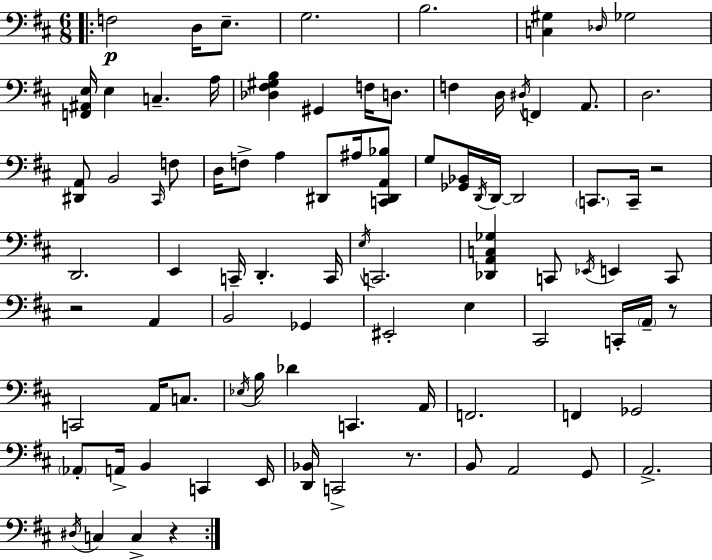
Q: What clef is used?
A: bass